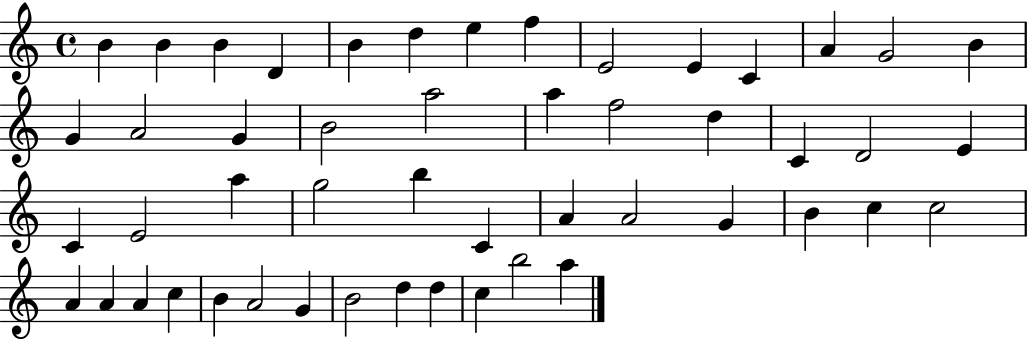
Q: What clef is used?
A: treble